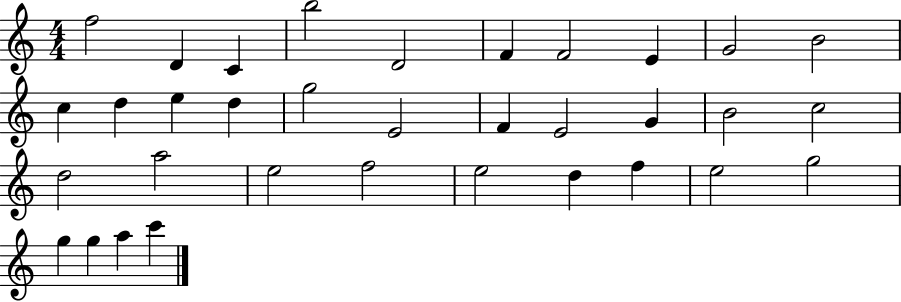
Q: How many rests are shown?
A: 0